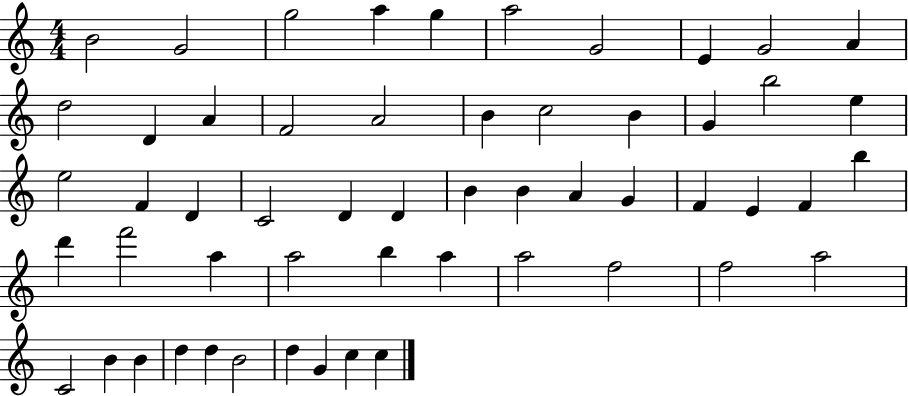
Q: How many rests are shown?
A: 0